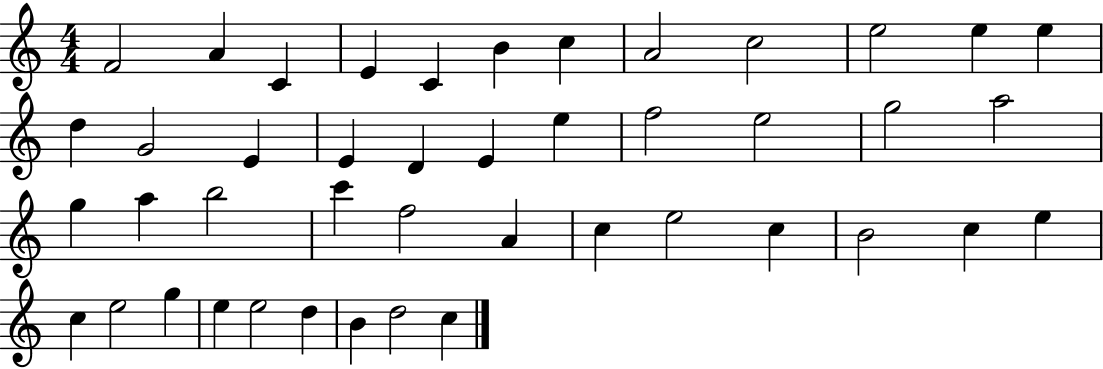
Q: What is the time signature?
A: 4/4